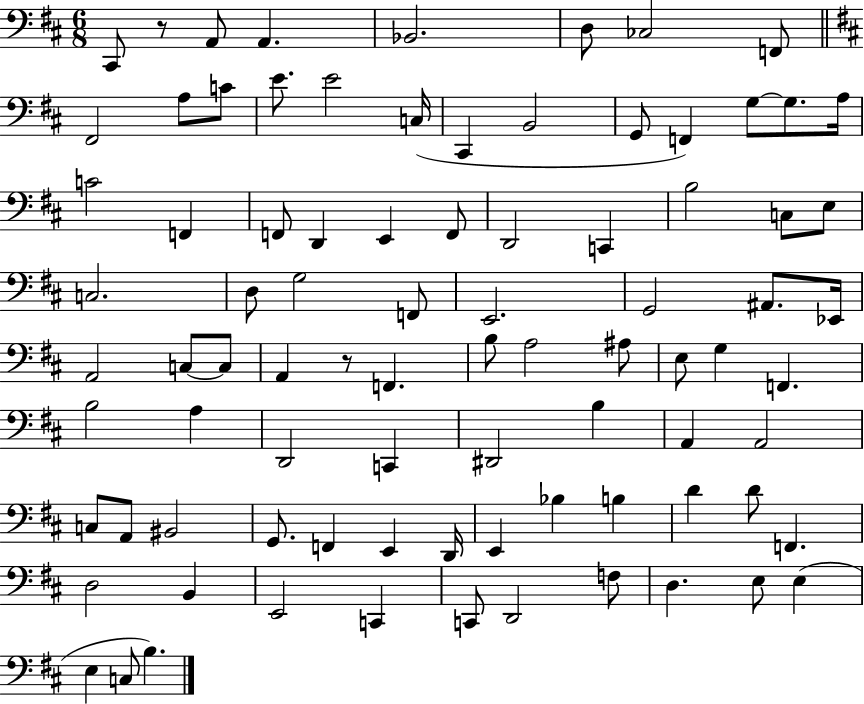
C#2/e R/e A2/e A2/q. Bb2/h. D3/e Cb3/h F2/e F#2/h A3/e C4/e E4/e. E4/h C3/s C#2/q B2/h G2/e F2/q G3/e G3/e. A3/s C4/h F2/q F2/e D2/q E2/q F2/e D2/h C2/q B3/h C3/e E3/e C3/h. D3/e G3/h F2/e E2/h. G2/h A#2/e. Eb2/s A2/h C3/e C3/e A2/q R/e F2/q. B3/e A3/h A#3/e E3/e G3/q F2/q. B3/h A3/q D2/h C2/q D#2/h B3/q A2/q A2/h C3/e A2/e B#2/h G2/e. F2/q E2/q D2/s E2/q Bb3/q B3/q D4/q D4/e F2/q. D3/h B2/q E2/h C2/q C2/e D2/h F3/e D3/q. E3/e E3/q E3/q C3/e B3/q.